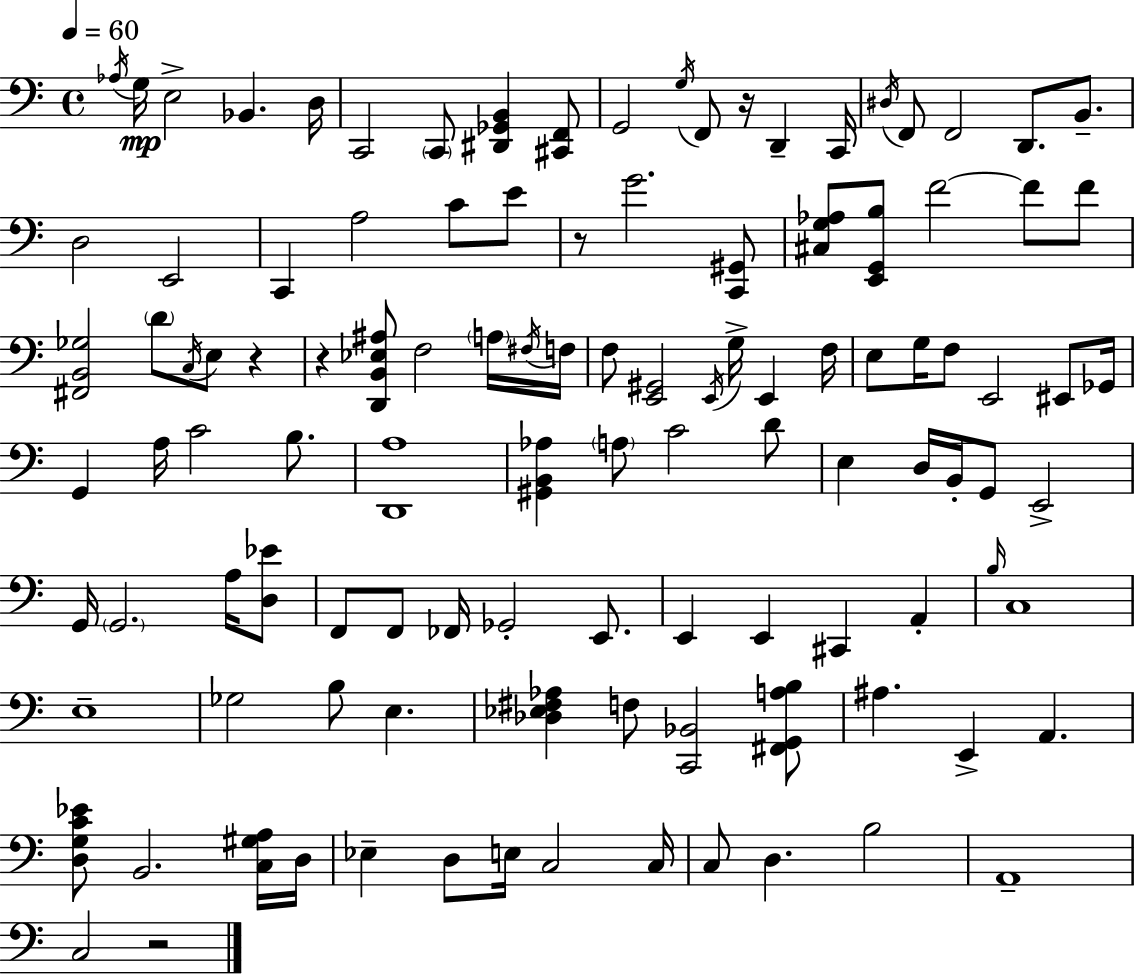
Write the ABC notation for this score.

X:1
T:
M:C
L:1/8
Q:1/4=60
K:Am clef=bass
{/_A,/2} !mp!G,/2 !accent!E,4 _B,,3 D,/2 | C,,4 C,, [^D,,_G,,B,,]2 [^C,,F,,] | G,,4 {/G,/2} F,, z/2 !tenuto!D,,2 C,,/2 | {/^D,/2} F,, F,,4 =D,,3/2 !tenuto!B,,3/2 |
D,4 E,,4 | C,,2 A,4 C E | z G6 [C,,^G,,] | [^C,G,_A,] [E,,G,,B,] F4- F F |
[^F,,B,,_G,]4 D {/C,/2} E, z2 | z2 [D,,B,,_E,^A,] F,4 =A,/2 {/^F,/2} =F,/2 | F, [E,,^G,,]4 {/E,,/2} !accent!=G,/2 E,,2 F,/2 | E, G,/2 F, E,,4 ^E,, _G,,/2 |
G,,2 A,/2 C4 B,3/2 | [D,,A,]8 | [^G,,B,,_A,]2 =A, C4 D | E,2 D,/2 .B,,/2 G,, !accent!E,,4 |
G,,/2 G,,6 A,/2 [D,_E] | F,, F,, _F,,/2 ._G,,4 E,,3/2 | E,,2 E,,2 ^C,,2 .A,,2 | {B,/2} C,8 |
!tenuto!E,8 | _G,4 B, E,3 | [_D,_E,^F,_A,]2 =F, [C,,_B,,]4 [^F,,G,,=A,=B,] | ^A,3 !accent!E,,2 =A,,3 |
[D,G,C_E] B,,6 [C,^G,A,]/2 D,/2 | !tenuto!_E,2 D, =E,/2 C,4 C,/2 | C, D,3 B,4 | !tenuto!A,,8 |
C,4 z4 |]